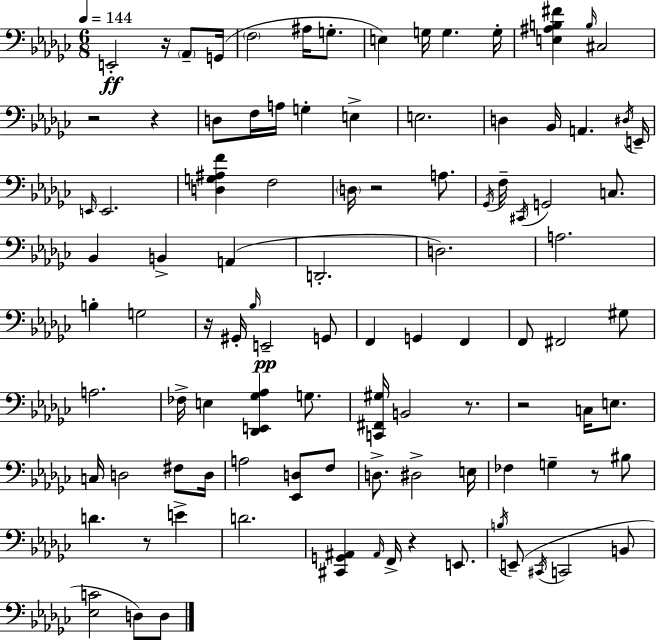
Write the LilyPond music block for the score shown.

{
  \clef bass
  \numericTimeSignature
  \time 6/8
  \key ees \minor
  \tempo 4 = 144
  e,2-.\ff r16 \parenthesize aes,8-- g,16( | \parenthesize f2 ais16 g8.-. | e4) g16 g4. g16-. | <e ais b fis'>4 \grace { b16 } cis2 | \break r2 r4 | d8 f16 a16 g4-. e4-> | e2. | d4 bes,16 a,4. \acciaccatura { dis16 } e,16-- | \break \grace { e,16 } e,2. | <d g ais f'>4 f2 | \parenthesize d16 r2 a8. | \acciaccatura { ges,16 } f16-- \acciaccatura { cis,16 } g,2 c8. | \break bes,4 b,4-> a,4( | d,2.-. | d2.) | a2. | \break b4-. g2 | r16 gis,16-. \grace { bes16 } e,2--\pp g,8 | f,4 g,4 f,4 | f,8 fis,2 gis8 | \break a2. | fes16-> e4 <des, e, ges aes>4 g8. | <c, fis, gis>16 b,2 r8. | r2 c16 e8. | \break c16 d2 fis8 d16 | a2 <ees, d>8 f8 | d8.-> dis2-> e16 | fes4 g4-- r8 bis8 | \break d'4. r8 e'4-> | d'2. | <cis, g, ais,>4 \grace { ais,16 } f,16-> r4 e,8. | \acciaccatura { b16 } e,8--( \acciaccatura { cis,16 } c,2 b,8 | \break <ees c'>2 d8) d8 | \bar "|."
}